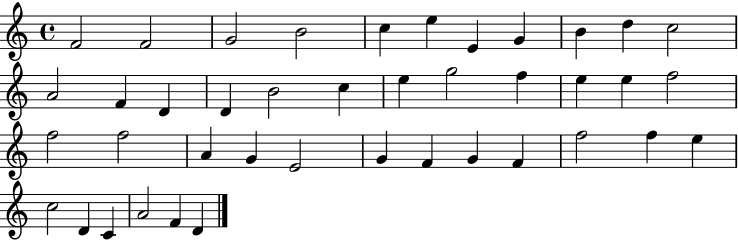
{
  \clef treble
  \time 4/4
  \defaultTimeSignature
  \key c \major
  f'2 f'2 | g'2 b'2 | c''4 e''4 e'4 g'4 | b'4 d''4 c''2 | \break a'2 f'4 d'4 | d'4 b'2 c''4 | e''4 g''2 f''4 | e''4 e''4 f''2 | \break f''2 f''2 | a'4 g'4 e'2 | g'4 f'4 g'4 f'4 | f''2 f''4 e''4 | \break c''2 d'4 c'4 | a'2 f'4 d'4 | \bar "|."
}